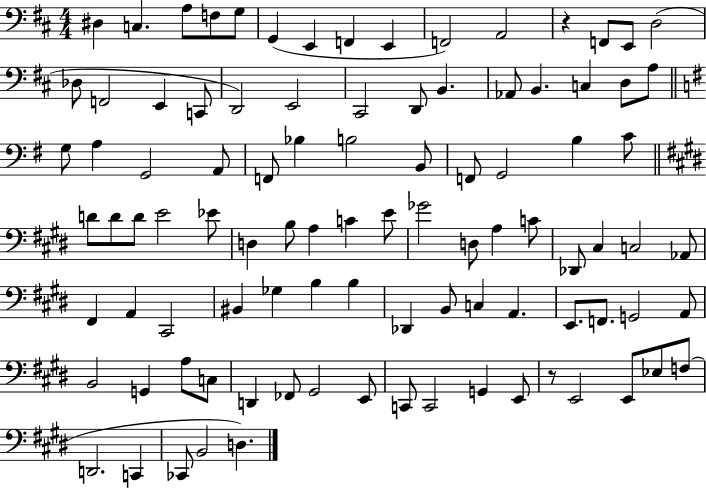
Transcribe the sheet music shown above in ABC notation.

X:1
T:
M:4/4
L:1/8
K:D clef=bass
^D,2 =C,3 A, =F, G, | (G,,2 E,,2 =F,,2 E,,2 | =F,,4) A,,4 | z2 =F,, E,, (D,4 |
_D, =F,,4 E,,2 =C,, | D,,4) E,,4 | C,,4 D,, B,,3 | _A,, B,,3 =C,2 D, =A, ||
K:Em clef=bass
G, A,2 G,,4 A,, | =F,, _B,2 =B,4 =B,, | =F,, G,,4 B,2 C ||
K:E clef=bass
=D =D =D E4 _E | =D,2 B, A,2 =C2 E | _G4 =D, A,2 =C | _D,, C,2 =C,4 _A,, |
F,,2 A,,2 C,,4 | ^B,,2 _G,2 =B,2 =B,2 | _D,,2 B,, =C,2 A,,3 | E,,3/2 =F,,3/2 =G,,4 A,, |
B,,4 =G,,2 A, =C, | =D,,2 _F,, G,,4 E,, | =C,, =C,,4 =G,,2 E,, | z E,,4 E,, _E, (=F, |
=D,,6 =C,,2 | _C,, B,,4 =D,3) |]